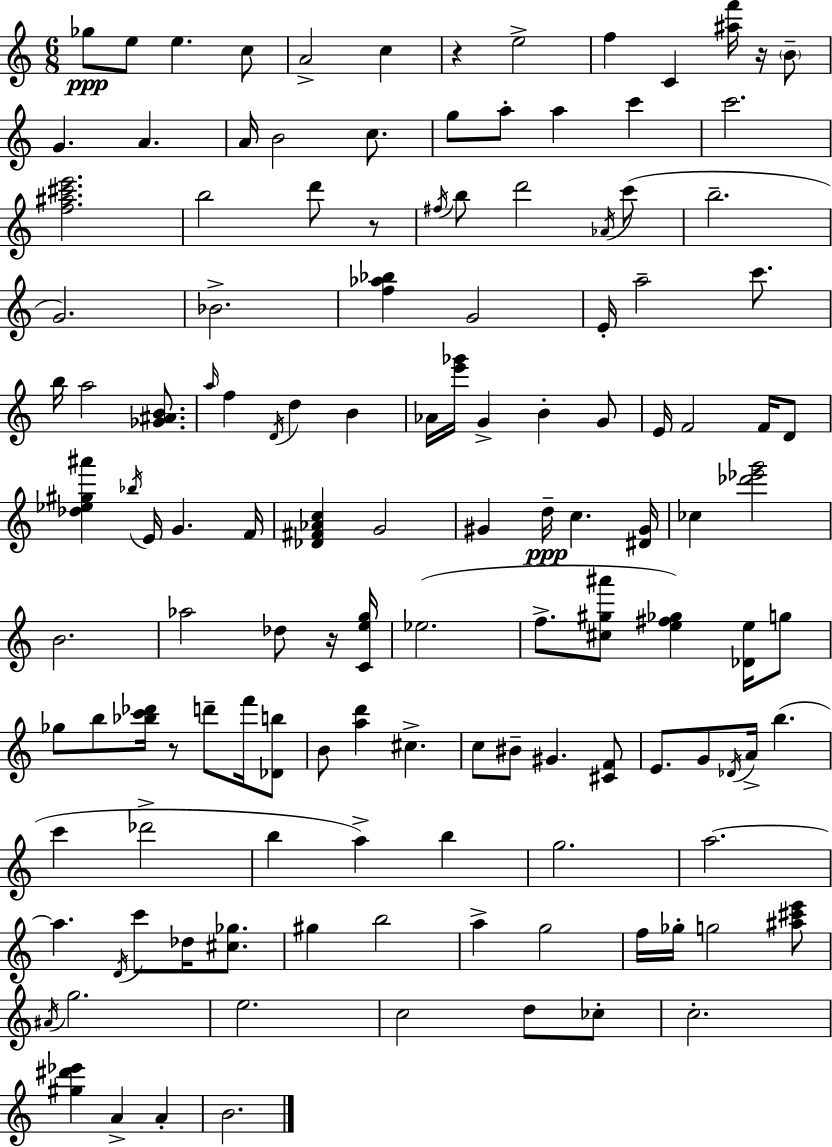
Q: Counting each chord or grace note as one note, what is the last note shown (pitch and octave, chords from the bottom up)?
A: B4